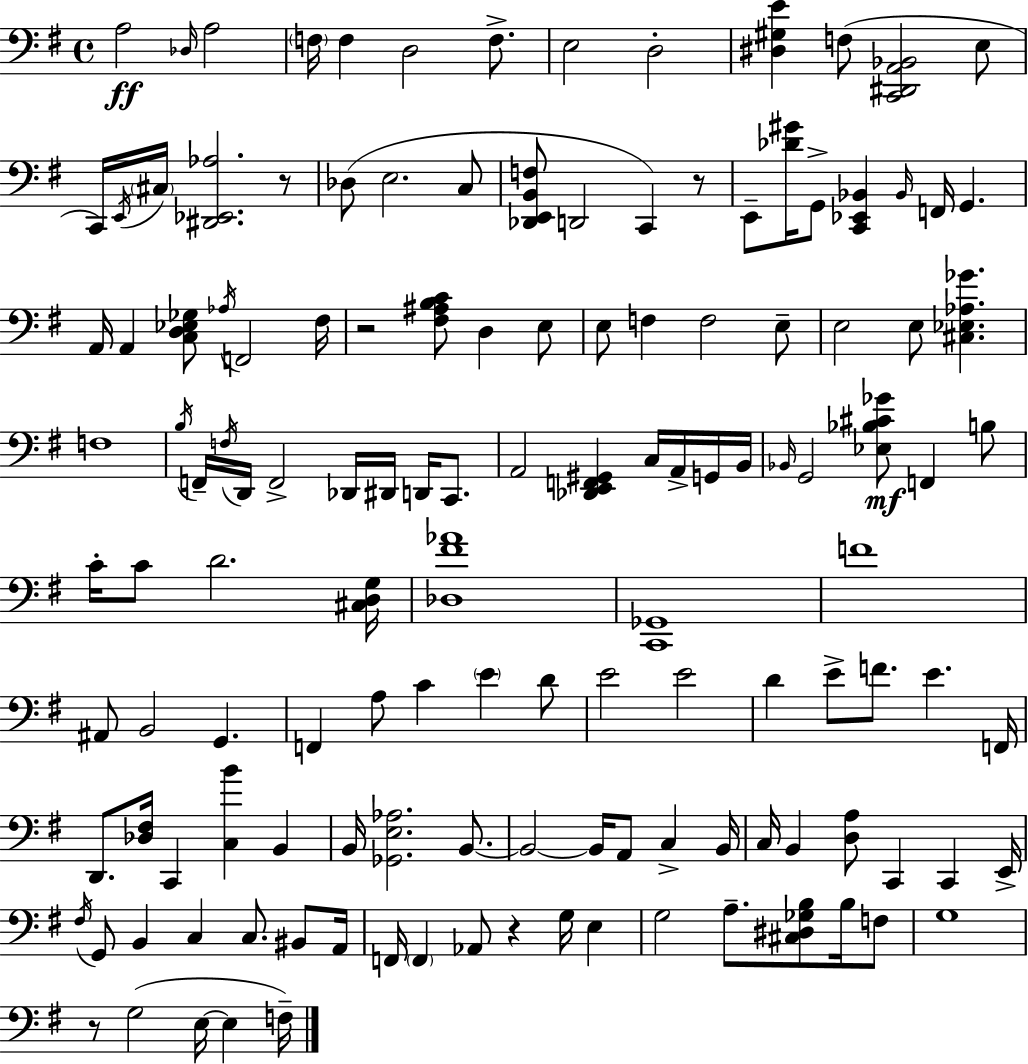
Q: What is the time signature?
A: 4/4